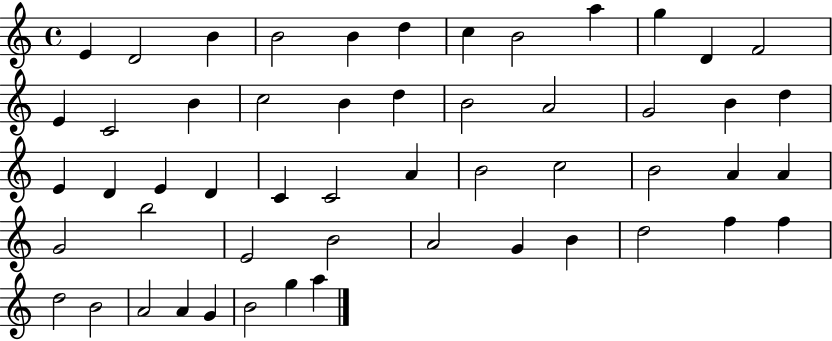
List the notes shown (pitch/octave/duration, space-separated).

E4/q D4/h B4/q B4/h B4/q D5/q C5/q B4/h A5/q G5/q D4/q F4/h E4/q C4/h B4/q C5/h B4/q D5/q B4/h A4/h G4/h B4/q D5/q E4/q D4/q E4/q D4/q C4/q C4/h A4/q B4/h C5/h B4/h A4/q A4/q G4/h B5/h E4/h B4/h A4/h G4/q B4/q D5/h F5/q F5/q D5/h B4/h A4/h A4/q G4/q B4/h G5/q A5/q